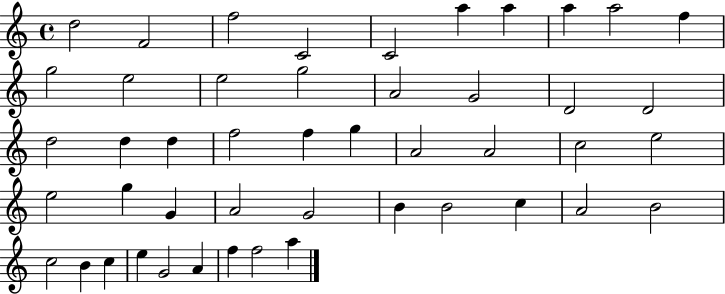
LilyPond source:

{
  \clef treble
  \time 4/4
  \defaultTimeSignature
  \key c \major
  d''2 f'2 | f''2 c'2 | c'2 a''4 a''4 | a''4 a''2 f''4 | \break g''2 e''2 | e''2 g''2 | a'2 g'2 | d'2 d'2 | \break d''2 d''4 d''4 | f''2 f''4 g''4 | a'2 a'2 | c''2 e''2 | \break e''2 g''4 g'4 | a'2 g'2 | b'4 b'2 c''4 | a'2 b'2 | \break c''2 b'4 c''4 | e''4 g'2 a'4 | f''4 f''2 a''4 | \bar "|."
}